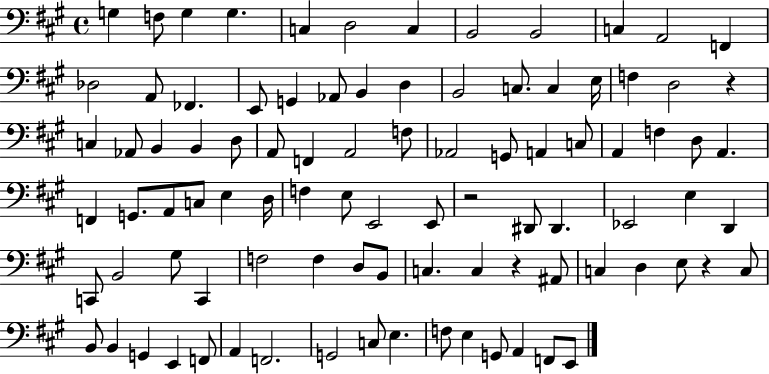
G3/q F3/e G3/q G3/q. C3/q D3/h C3/q B2/h B2/h C3/q A2/h F2/q Db3/h A2/e Fb2/q. E2/e G2/q Ab2/e B2/q D3/q B2/h C3/e. C3/q E3/s F3/q D3/h R/q C3/q Ab2/e B2/q B2/q D3/e A2/e F2/q A2/h F3/e Ab2/h G2/e A2/q C3/e A2/q F3/q D3/e A2/q. F2/q G2/e. A2/e C3/e E3/q D3/s F3/q E3/e E2/h E2/e R/h D#2/e D#2/q. Eb2/h E3/q D2/q C2/e B2/h G#3/e C2/q F3/h F3/q D3/e B2/e C3/q. C3/q R/q A#2/e C3/q D3/q E3/e R/q C3/e B2/e B2/q G2/q E2/q F2/e A2/q F2/h. G2/h C3/e E3/q. F3/e E3/q G2/e A2/q F2/e E2/e